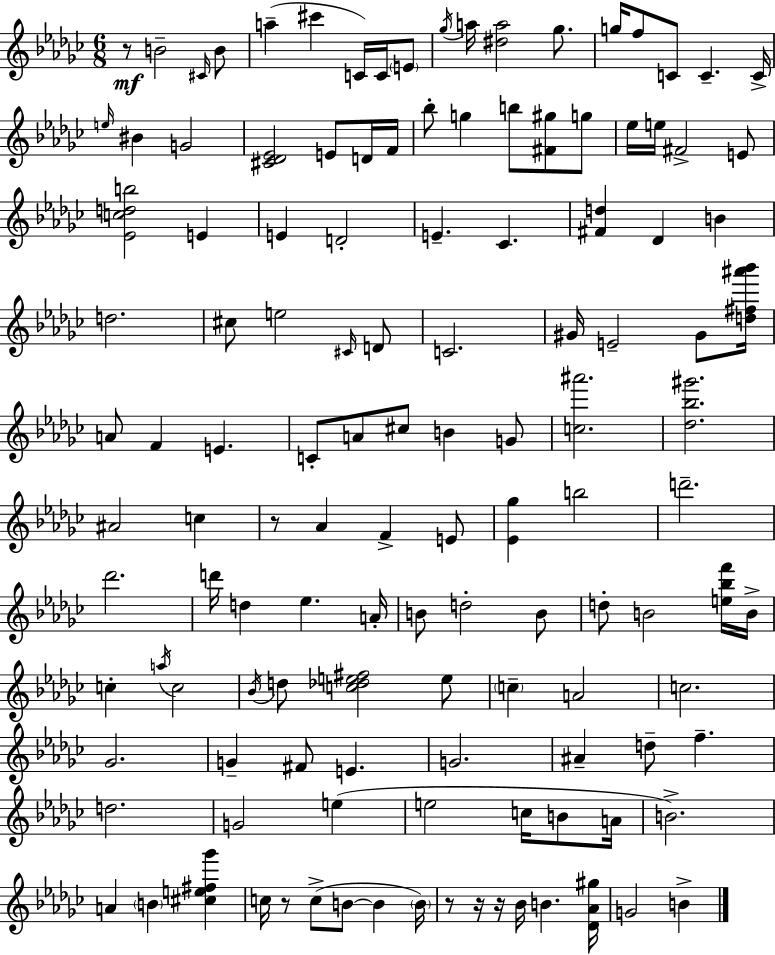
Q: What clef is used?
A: treble